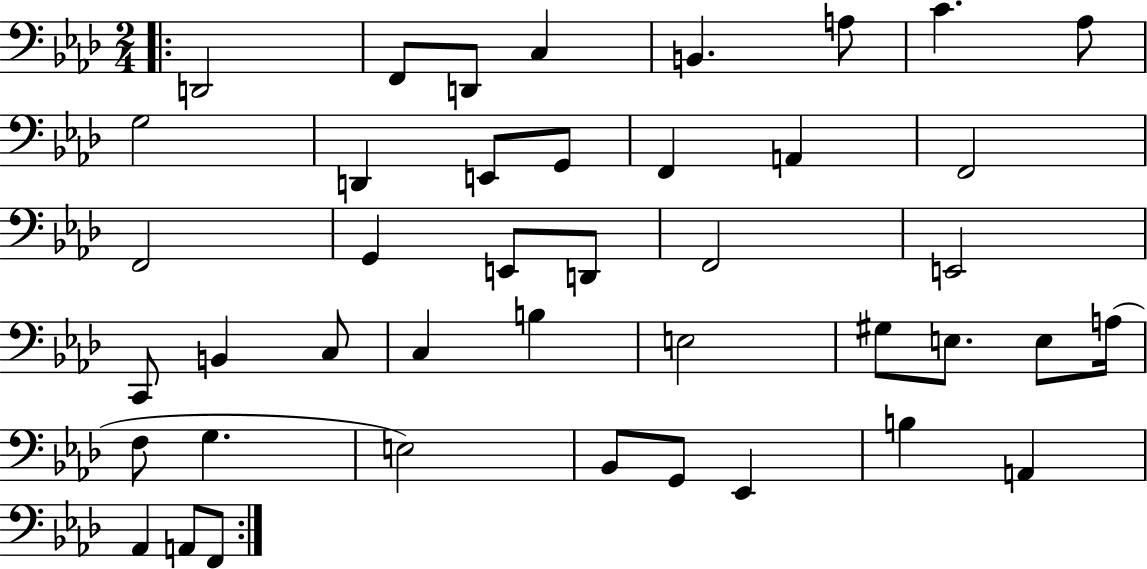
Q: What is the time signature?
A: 2/4